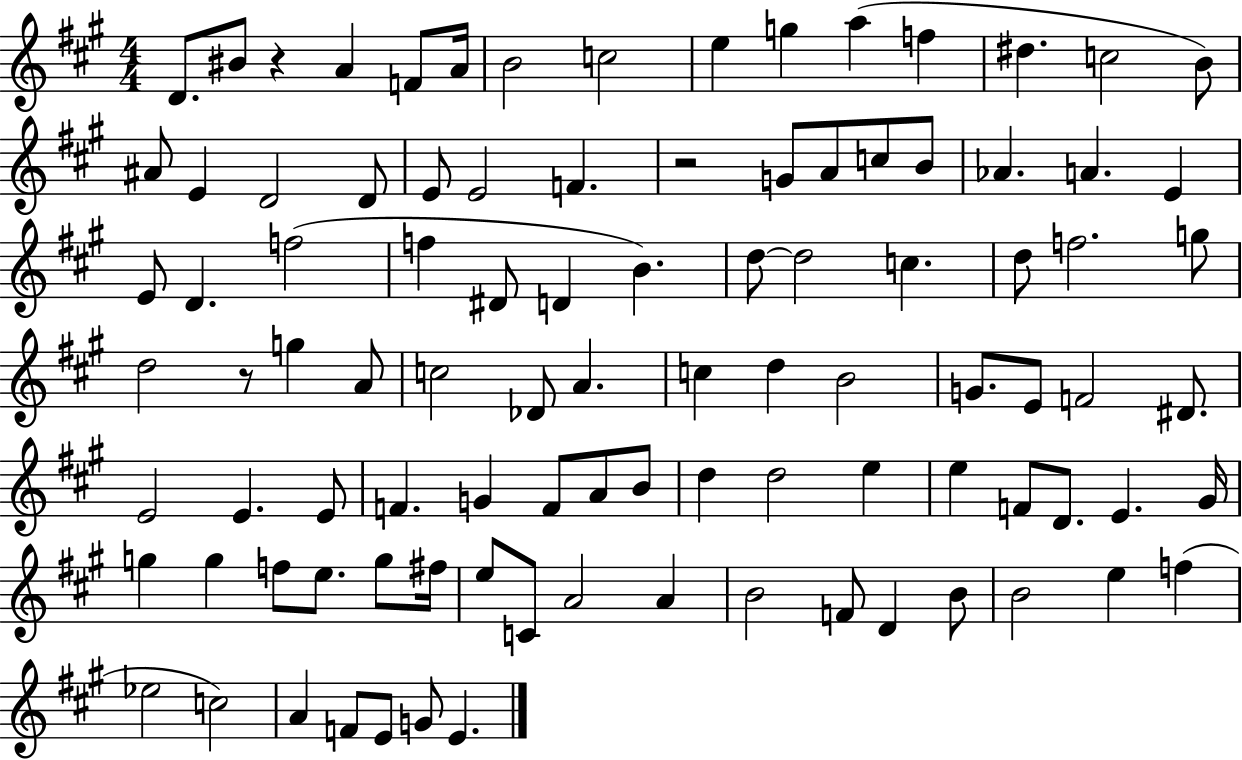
D4/e. B#4/e R/q A4/q F4/e A4/s B4/h C5/h E5/q G5/q A5/q F5/q D#5/q. C5/h B4/e A#4/e E4/q D4/h D4/e E4/e E4/h F4/q. R/h G4/e A4/e C5/e B4/e Ab4/q. A4/q. E4/q E4/e D4/q. F5/h F5/q D#4/e D4/q B4/q. D5/e D5/h C5/q. D5/e F5/h. G5/e D5/h R/e G5/q A4/e C5/h Db4/e A4/q. C5/q D5/q B4/h G4/e. E4/e F4/h D#4/e. E4/h E4/q. E4/e F4/q. G4/q F4/e A4/e B4/e D5/q D5/h E5/q E5/q F4/e D4/e. E4/q. G#4/s G5/q G5/q F5/e E5/e. G5/e F#5/s E5/e C4/e A4/h A4/q B4/h F4/e D4/q B4/e B4/h E5/q F5/q Eb5/h C5/h A4/q F4/e E4/e G4/e E4/q.